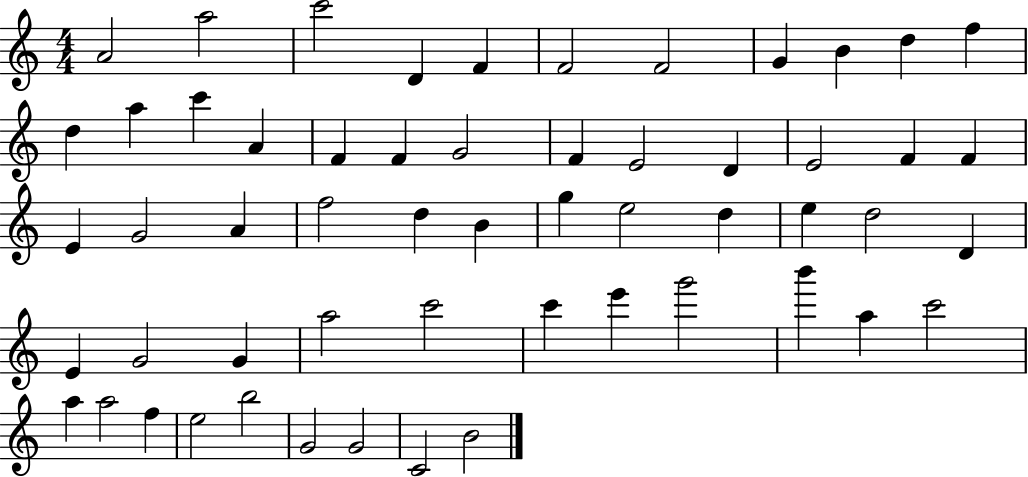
X:1
T:
M:4/4
L:1/8
K:C
A4 a4 | c'4 D2 F2 | F4 F4 | G2 B2 d2 f2 |
d2 a2 c'2 A2 | F2 F2 G4 | F2 E4 D2 | E4 F2 F2 |
E2 G4 A2 | f4 d2 B2 | g2 e4 d2 | e2 d4 D2 |
E2 G4 G2 | a4 c'4 | c'2 e'2 g'4 | b'2 a2 c'4 |
a2 a4 f2 | e4 b4 | G4 G4 | C4 B4 |]